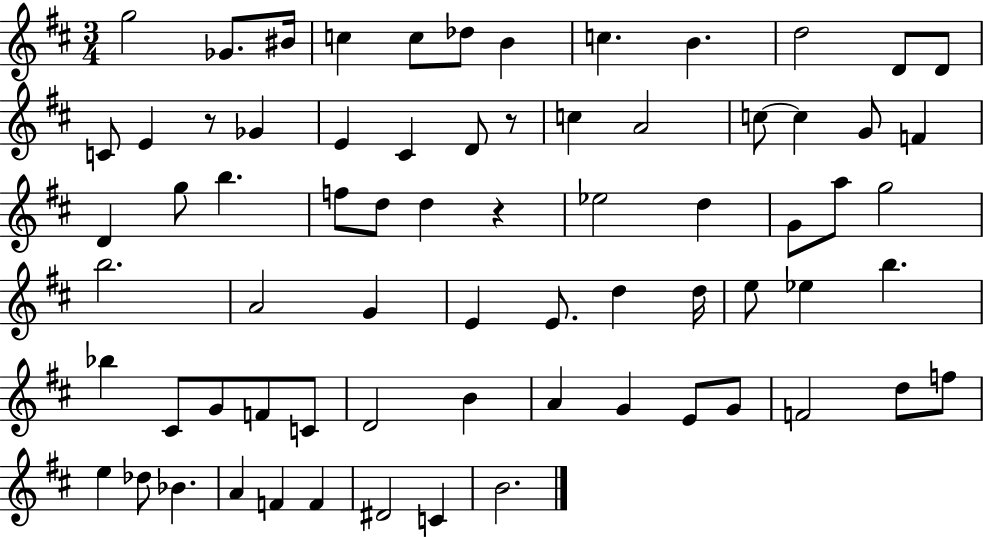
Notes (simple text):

G5/h Gb4/e. B#4/s C5/q C5/e Db5/e B4/q C5/q. B4/q. D5/h D4/e D4/e C4/e E4/q R/e Gb4/q E4/q C#4/q D4/e R/e C5/q A4/h C5/e C5/q G4/e F4/q D4/q G5/e B5/q. F5/e D5/e D5/q R/q Eb5/h D5/q G4/e A5/e G5/h B5/h. A4/h G4/q E4/q E4/e. D5/q D5/s E5/e Eb5/q B5/q. Bb5/q C#4/e G4/e F4/e C4/e D4/h B4/q A4/q G4/q E4/e G4/e F4/h D5/e F5/e E5/q Db5/e Bb4/q. A4/q F4/q F4/q D#4/h C4/q B4/h.